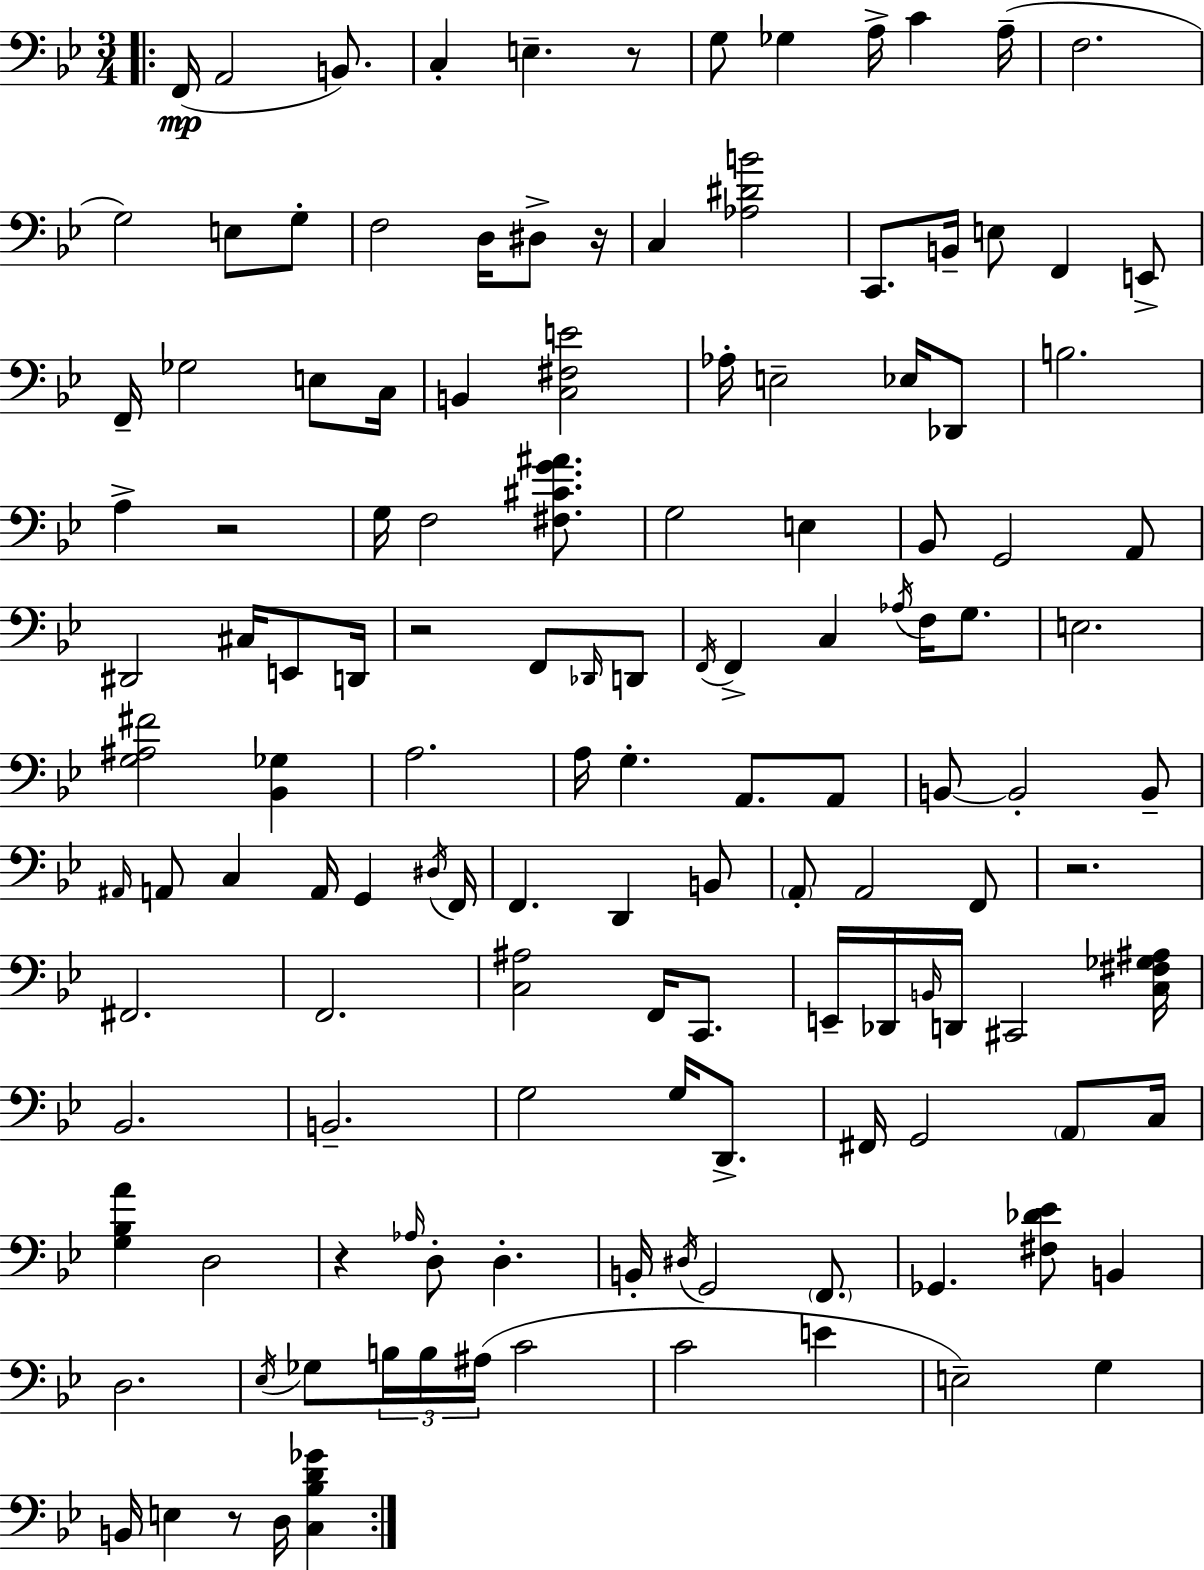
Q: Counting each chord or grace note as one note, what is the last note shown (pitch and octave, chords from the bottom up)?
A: [C3,Bb3,D4,Gb4]